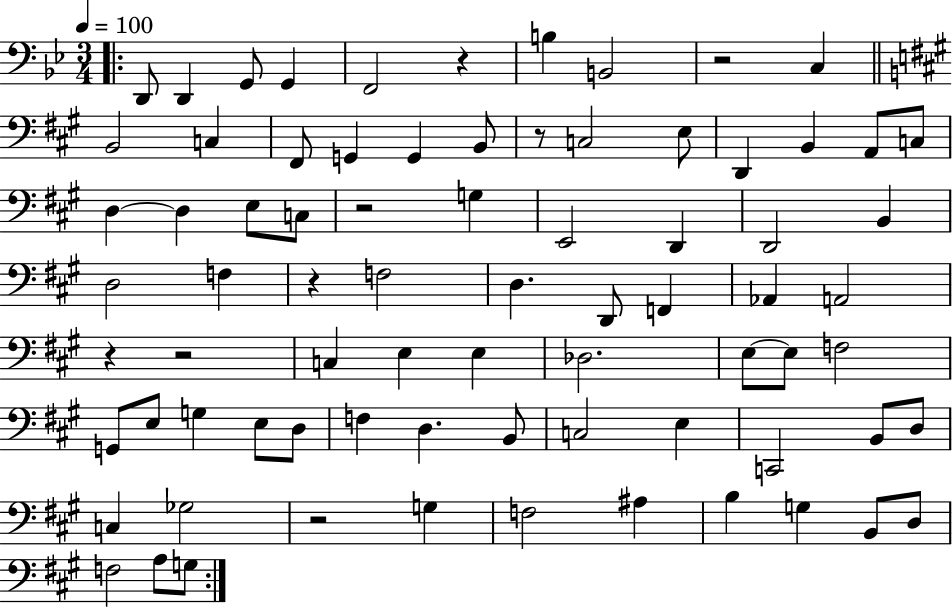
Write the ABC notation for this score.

X:1
T:
M:3/4
L:1/8
Q:1/4=100
K:Bb clef=bass
|: D,, D,,2 G,, G,,2 | F,,4 z2 | =B,2 =B,,4 | z4 C,2 ||
K:A clef=bass
B,,4 =C,2 | F,, =G,,2 =G,,2 B,, | z =C,4 E, | D,,2 B,,2 A,, =C, |
D,2- D,2 E, =C, | z4 =G,2 | E,,4 D,,2 | D,,4 B,,2 |
D,4 =F,2 | z2 =F,4 | D,3 D,, =F,,2 | _A,,2 =A,,4 |
z2 z4 | =C,2 E,2 E,2 | _D,6 | E,- E, =F,4 |
=G,, E, =G,2 E, D, | =F,2 D,3 B,, | =C,4 E,2 | =C,,4 B,, D, |
=C,2 _G,4 | z4 =G,2 | =F,4 ^A,2 | B,2 =G,2 B,, D, |
=F,4 A, =G, :|